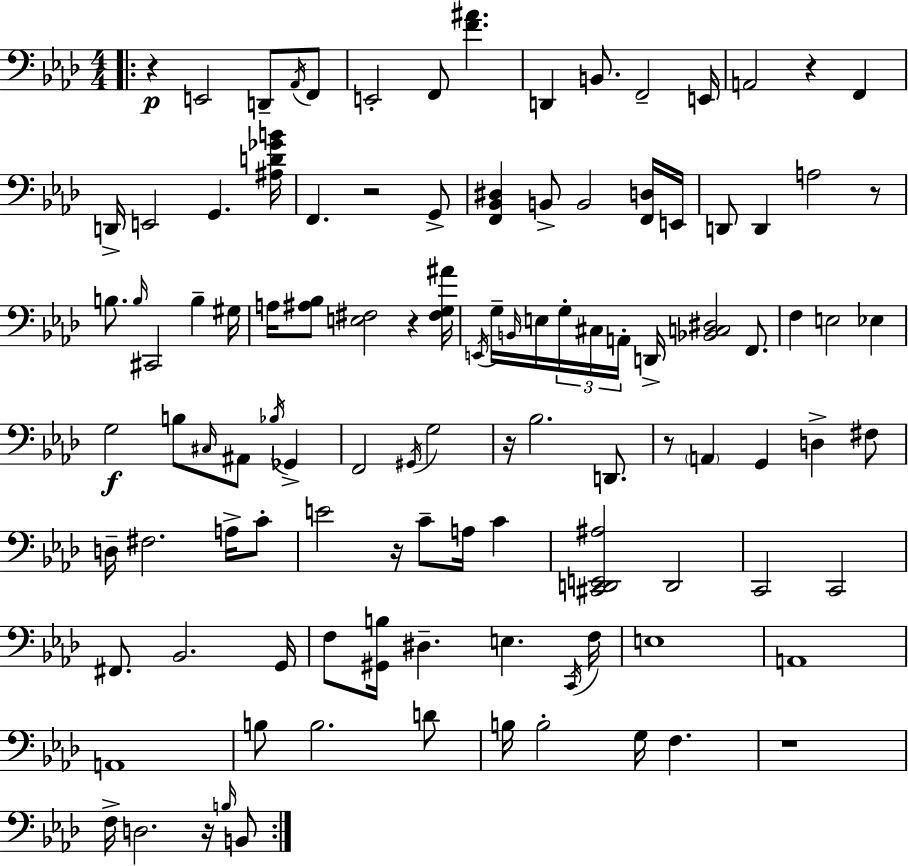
{
  \clef bass
  \numericTimeSignature
  \time 4/4
  \key f \minor
  \repeat volta 2 { \bar ".|:" r4\p e,2 d,8-- \acciaccatura { aes,16 } f,8 | e,2-. f,8 <f' ais'>4. | d,4 b,8. f,2-- e,16 | a,2 r4 f,4 | \break d,16-> e,2 g,4. <ais d' ges' b'>16 | f,4. r2 g,8-> | <f, bes, dis>4 b,8-> b,2 <f, d>16 e,16 | d,8 d,4 a2 r8 | \break b8. \grace { b16 } cis,2 b4-- gis16 | a16 <ais bes>8 <e fis>2 r4 <fis g ais'>16 | \acciaccatura { e,16 } g16-- \grace { b,16 } e16 \tuplet 3/2 { g16-. cis16 a,16-. } d,16-> <bes, c dis>2 f,8. | f4 e2 ees4 | \break g2\f b8 \grace { cis16 } ais,8 \acciaccatura { bes16 } ges,4-> | f,2 \acciaccatura { gis,16 } g2 | r16 bes2. d,8. | r8 \parenthesize a,4 g,4 d4-> fis8 | \break d16-- fis2. a16-> c'8-. | e'2 r16 c'8-- a16 c'4 | <cis, d, e, ais>2 d,2 | c,2 c,2 | \break fis,8. bes,2. g,16 | f8 <gis, b>16 dis4.-- e4. \acciaccatura { c,16 } f16 | e1 | a,1 | \break a,1 | b8 b2. d'8 | b16 b2-. g16 f4. | r1 | \break f16-> d2. r16 \grace { b16 } b,8 | }
}